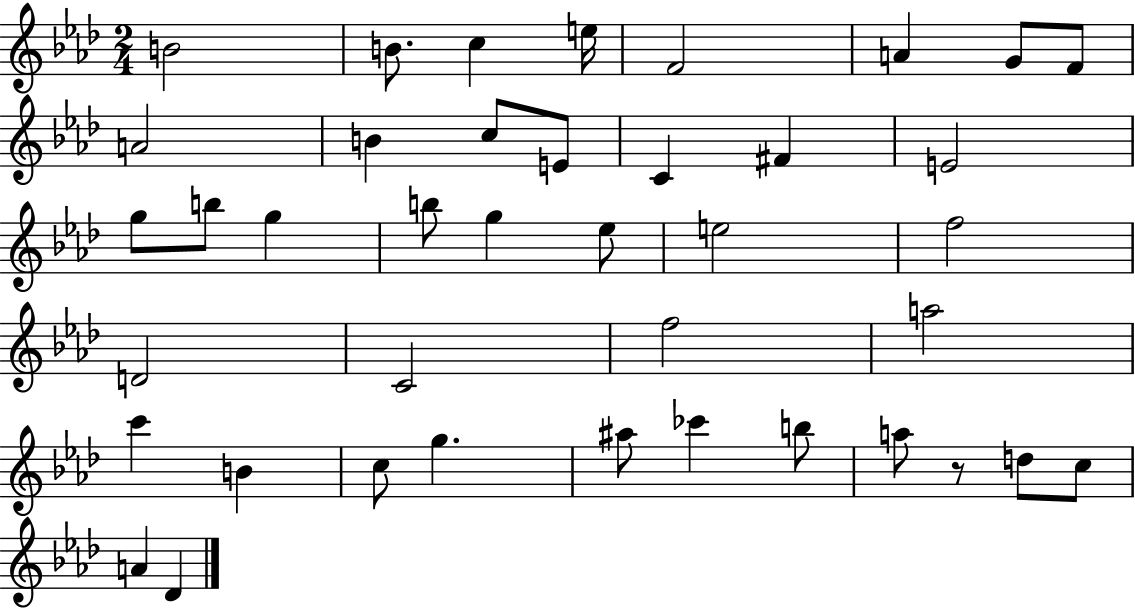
X:1
T:
M:2/4
L:1/8
K:Ab
=B4 | =B3/2 c2 =e/2 | F4 | =A2 G F |
=A4 | =B2 c =E | C2 ^F2 | =E4 |
g =b g2 | =b g2 e | =e4 | f4 |
=D4 | C4 | f4 | =a4 |
c'2 =B2 | c g3 | ^a _c'2 =b | =a z =d c |
=A2 D2 |]